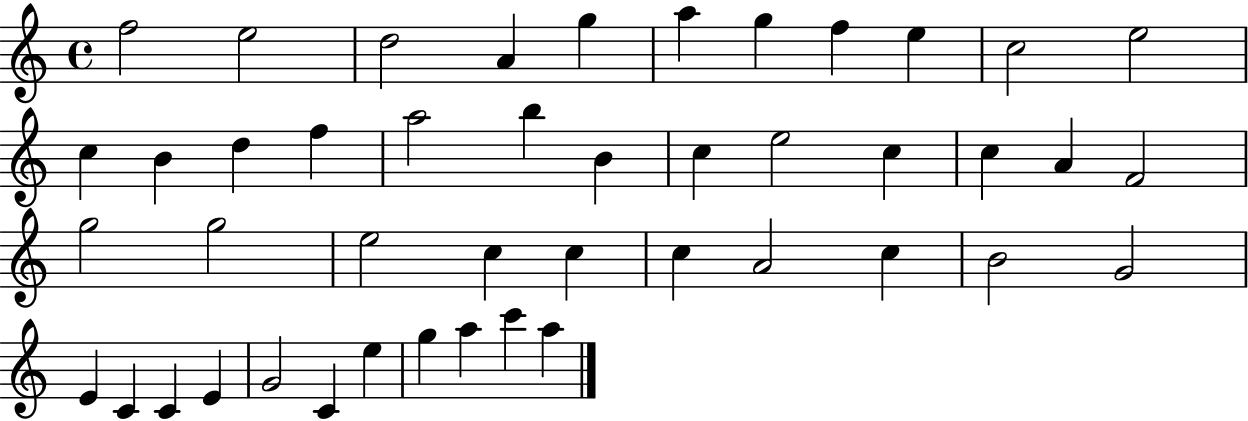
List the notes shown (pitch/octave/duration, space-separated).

F5/h E5/h D5/h A4/q G5/q A5/q G5/q F5/q E5/q C5/h E5/h C5/q B4/q D5/q F5/q A5/h B5/q B4/q C5/q E5/h C5/q C5/q A4/q F4/h G5/h G5/h E5/h C5/q C5/q C5/q A4/h C5/q B4/h G4/h E4/q C4/q C4/q E4/q G4/h C4/q E5/q G5/q A5/q C6/q A5/q